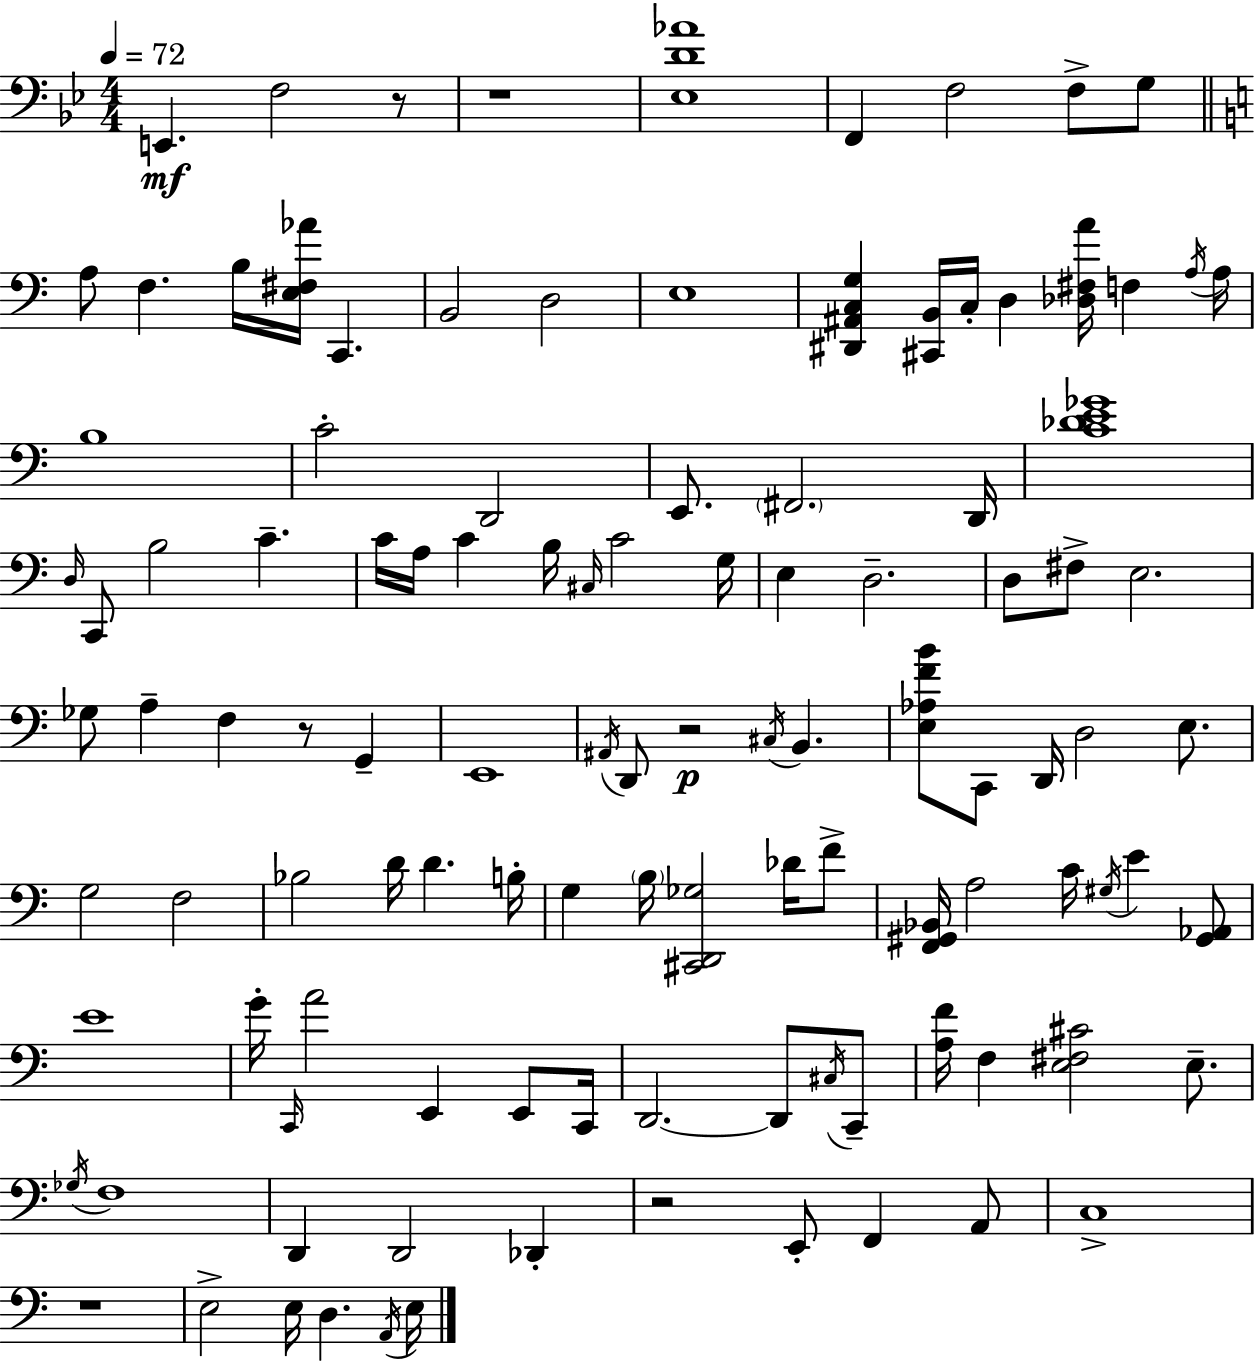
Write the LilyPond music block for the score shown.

{
  \clef bass
  \numericTimeSignature
  \time 4/4
  \key bes \major
  \tempo 4 = 72
  e,4.\mf f2 r8 | r1 | <ees d' aes'>1 | f,4 f2 f8-> g8 | \break \bar "||" \break \key c \major a8 f4. b16 <e fis aes'>16 c,4. | b,2 d2 | e1 | <dis, ais, c g>4 <cis, b,>16 c16-. d4 <des fis a'>16 f4 \acciaccatura { a16 } a16 | \break b1 | c'2-. d,2 | e,8. \parenthesize fis,2. d,16 | <c' des' e' ges'>1 | \break \grace { d16 } c,8 b2 c'4.-- | c'16 a16 c'4 b16 \grace { cis16 } c'2 g16 | e4 d2.-- | d8 fis8-> e2. | \break ges8 a4-- f4 r8 g,4-- | e,1 | \acciaccatura { ais,16 } d,8 r2\p \acciaccatura { cis16 } b,4. | <e aes f' b'>8 c,8 d,16 d2 e8. | \break g2 f2 | bes2 d'16 d'4. b16-. | g4 \parenthesize b16 <cis, d, ges>2 des'16 f'8-> | <f, gis, bes,>16 a2 c'16 \acciaccatura { gis16 } e'4 <gis, aes,>8 | \break e'1 | g'16-. \grace { c,16 } a'2 e,4 e,8 c,16 | d,2.~ d,8 \acciaccatura { cis16 } c,8-- | <a f'>16 f4 <e fis cis'>2 e8.-- | \break \acciaccatura { ges16 } f1 | d,4 d,2 des,4-. | r2 e,8-. f,4 a,8 | c1-> | \break r1 | e2-> e16 d4. \acciaccatura { a,16 } e16 | \bar "|."
}